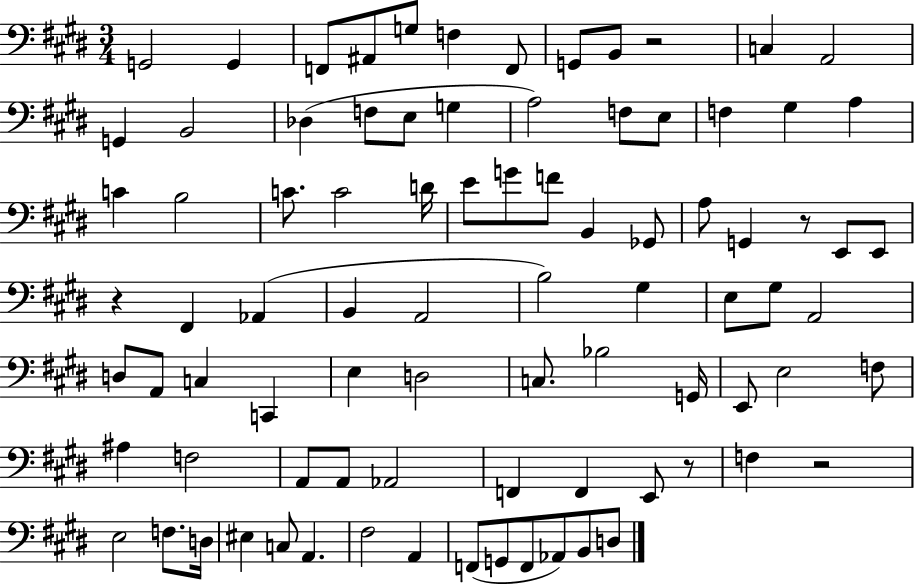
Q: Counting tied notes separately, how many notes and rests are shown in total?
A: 86